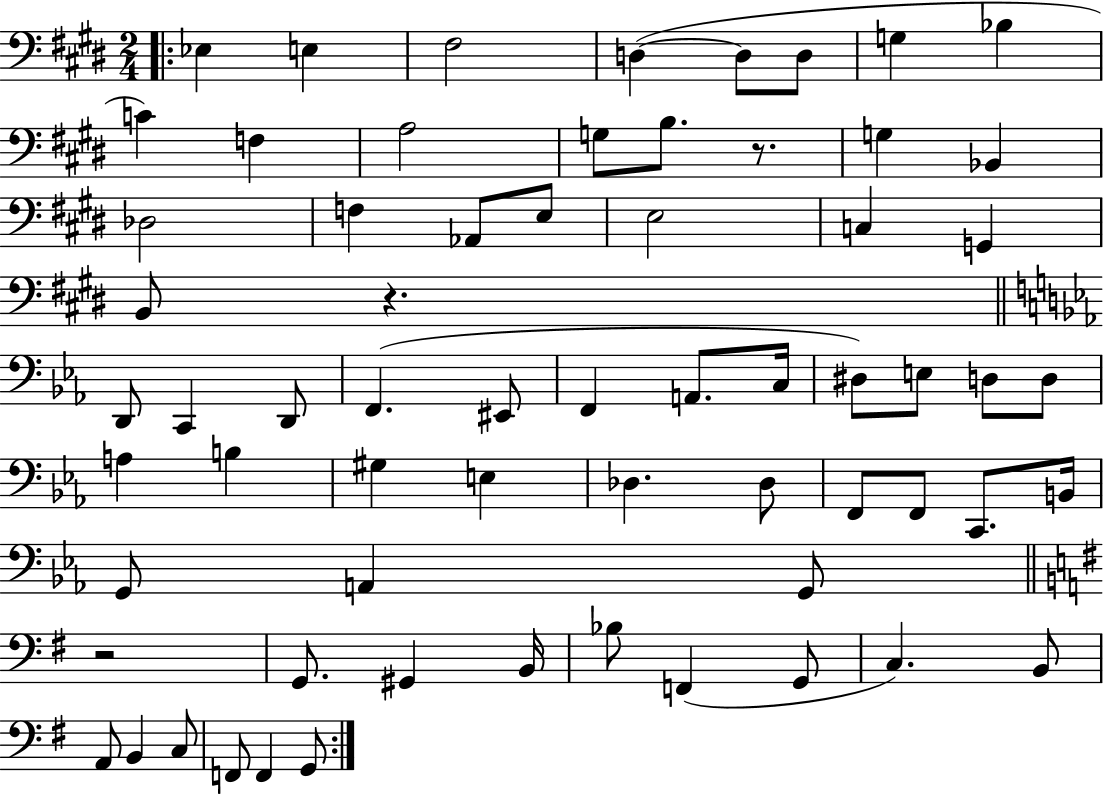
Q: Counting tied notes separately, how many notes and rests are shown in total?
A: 65